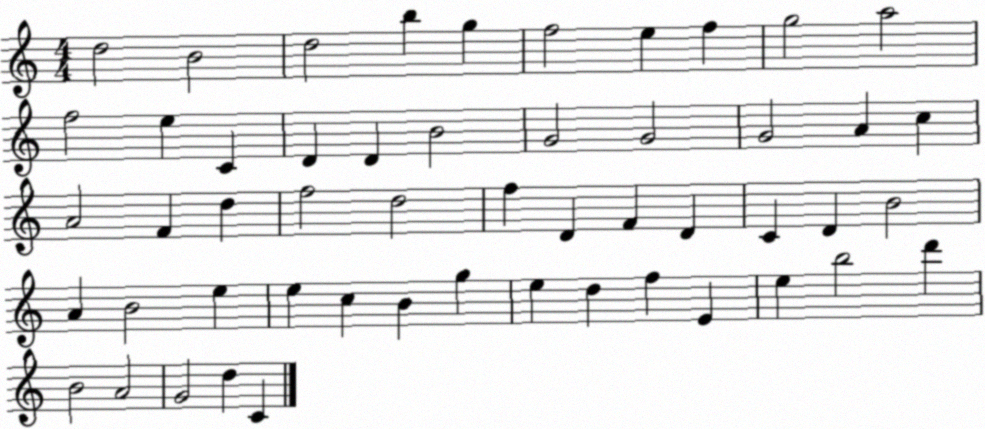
X:1
T:
M:4/4
L:1/8
K:C
d4 B4 | d4 b2 g2 | f4 e2 f2 | g4 a4 |
f4 e2 C2 | D2 D2 B4 | G4 G4 | G4 A2 c2 |
A4 F2 d2 | f4 d4 | f2 D2 F2 D2 | C2 D2 B4 |
A2 B4 e2 | e2 c2 B2 g2 | e2 d2 f2 E2 | e2 b4 d'2 |
B4 A4 | G4 d2 C2 |]